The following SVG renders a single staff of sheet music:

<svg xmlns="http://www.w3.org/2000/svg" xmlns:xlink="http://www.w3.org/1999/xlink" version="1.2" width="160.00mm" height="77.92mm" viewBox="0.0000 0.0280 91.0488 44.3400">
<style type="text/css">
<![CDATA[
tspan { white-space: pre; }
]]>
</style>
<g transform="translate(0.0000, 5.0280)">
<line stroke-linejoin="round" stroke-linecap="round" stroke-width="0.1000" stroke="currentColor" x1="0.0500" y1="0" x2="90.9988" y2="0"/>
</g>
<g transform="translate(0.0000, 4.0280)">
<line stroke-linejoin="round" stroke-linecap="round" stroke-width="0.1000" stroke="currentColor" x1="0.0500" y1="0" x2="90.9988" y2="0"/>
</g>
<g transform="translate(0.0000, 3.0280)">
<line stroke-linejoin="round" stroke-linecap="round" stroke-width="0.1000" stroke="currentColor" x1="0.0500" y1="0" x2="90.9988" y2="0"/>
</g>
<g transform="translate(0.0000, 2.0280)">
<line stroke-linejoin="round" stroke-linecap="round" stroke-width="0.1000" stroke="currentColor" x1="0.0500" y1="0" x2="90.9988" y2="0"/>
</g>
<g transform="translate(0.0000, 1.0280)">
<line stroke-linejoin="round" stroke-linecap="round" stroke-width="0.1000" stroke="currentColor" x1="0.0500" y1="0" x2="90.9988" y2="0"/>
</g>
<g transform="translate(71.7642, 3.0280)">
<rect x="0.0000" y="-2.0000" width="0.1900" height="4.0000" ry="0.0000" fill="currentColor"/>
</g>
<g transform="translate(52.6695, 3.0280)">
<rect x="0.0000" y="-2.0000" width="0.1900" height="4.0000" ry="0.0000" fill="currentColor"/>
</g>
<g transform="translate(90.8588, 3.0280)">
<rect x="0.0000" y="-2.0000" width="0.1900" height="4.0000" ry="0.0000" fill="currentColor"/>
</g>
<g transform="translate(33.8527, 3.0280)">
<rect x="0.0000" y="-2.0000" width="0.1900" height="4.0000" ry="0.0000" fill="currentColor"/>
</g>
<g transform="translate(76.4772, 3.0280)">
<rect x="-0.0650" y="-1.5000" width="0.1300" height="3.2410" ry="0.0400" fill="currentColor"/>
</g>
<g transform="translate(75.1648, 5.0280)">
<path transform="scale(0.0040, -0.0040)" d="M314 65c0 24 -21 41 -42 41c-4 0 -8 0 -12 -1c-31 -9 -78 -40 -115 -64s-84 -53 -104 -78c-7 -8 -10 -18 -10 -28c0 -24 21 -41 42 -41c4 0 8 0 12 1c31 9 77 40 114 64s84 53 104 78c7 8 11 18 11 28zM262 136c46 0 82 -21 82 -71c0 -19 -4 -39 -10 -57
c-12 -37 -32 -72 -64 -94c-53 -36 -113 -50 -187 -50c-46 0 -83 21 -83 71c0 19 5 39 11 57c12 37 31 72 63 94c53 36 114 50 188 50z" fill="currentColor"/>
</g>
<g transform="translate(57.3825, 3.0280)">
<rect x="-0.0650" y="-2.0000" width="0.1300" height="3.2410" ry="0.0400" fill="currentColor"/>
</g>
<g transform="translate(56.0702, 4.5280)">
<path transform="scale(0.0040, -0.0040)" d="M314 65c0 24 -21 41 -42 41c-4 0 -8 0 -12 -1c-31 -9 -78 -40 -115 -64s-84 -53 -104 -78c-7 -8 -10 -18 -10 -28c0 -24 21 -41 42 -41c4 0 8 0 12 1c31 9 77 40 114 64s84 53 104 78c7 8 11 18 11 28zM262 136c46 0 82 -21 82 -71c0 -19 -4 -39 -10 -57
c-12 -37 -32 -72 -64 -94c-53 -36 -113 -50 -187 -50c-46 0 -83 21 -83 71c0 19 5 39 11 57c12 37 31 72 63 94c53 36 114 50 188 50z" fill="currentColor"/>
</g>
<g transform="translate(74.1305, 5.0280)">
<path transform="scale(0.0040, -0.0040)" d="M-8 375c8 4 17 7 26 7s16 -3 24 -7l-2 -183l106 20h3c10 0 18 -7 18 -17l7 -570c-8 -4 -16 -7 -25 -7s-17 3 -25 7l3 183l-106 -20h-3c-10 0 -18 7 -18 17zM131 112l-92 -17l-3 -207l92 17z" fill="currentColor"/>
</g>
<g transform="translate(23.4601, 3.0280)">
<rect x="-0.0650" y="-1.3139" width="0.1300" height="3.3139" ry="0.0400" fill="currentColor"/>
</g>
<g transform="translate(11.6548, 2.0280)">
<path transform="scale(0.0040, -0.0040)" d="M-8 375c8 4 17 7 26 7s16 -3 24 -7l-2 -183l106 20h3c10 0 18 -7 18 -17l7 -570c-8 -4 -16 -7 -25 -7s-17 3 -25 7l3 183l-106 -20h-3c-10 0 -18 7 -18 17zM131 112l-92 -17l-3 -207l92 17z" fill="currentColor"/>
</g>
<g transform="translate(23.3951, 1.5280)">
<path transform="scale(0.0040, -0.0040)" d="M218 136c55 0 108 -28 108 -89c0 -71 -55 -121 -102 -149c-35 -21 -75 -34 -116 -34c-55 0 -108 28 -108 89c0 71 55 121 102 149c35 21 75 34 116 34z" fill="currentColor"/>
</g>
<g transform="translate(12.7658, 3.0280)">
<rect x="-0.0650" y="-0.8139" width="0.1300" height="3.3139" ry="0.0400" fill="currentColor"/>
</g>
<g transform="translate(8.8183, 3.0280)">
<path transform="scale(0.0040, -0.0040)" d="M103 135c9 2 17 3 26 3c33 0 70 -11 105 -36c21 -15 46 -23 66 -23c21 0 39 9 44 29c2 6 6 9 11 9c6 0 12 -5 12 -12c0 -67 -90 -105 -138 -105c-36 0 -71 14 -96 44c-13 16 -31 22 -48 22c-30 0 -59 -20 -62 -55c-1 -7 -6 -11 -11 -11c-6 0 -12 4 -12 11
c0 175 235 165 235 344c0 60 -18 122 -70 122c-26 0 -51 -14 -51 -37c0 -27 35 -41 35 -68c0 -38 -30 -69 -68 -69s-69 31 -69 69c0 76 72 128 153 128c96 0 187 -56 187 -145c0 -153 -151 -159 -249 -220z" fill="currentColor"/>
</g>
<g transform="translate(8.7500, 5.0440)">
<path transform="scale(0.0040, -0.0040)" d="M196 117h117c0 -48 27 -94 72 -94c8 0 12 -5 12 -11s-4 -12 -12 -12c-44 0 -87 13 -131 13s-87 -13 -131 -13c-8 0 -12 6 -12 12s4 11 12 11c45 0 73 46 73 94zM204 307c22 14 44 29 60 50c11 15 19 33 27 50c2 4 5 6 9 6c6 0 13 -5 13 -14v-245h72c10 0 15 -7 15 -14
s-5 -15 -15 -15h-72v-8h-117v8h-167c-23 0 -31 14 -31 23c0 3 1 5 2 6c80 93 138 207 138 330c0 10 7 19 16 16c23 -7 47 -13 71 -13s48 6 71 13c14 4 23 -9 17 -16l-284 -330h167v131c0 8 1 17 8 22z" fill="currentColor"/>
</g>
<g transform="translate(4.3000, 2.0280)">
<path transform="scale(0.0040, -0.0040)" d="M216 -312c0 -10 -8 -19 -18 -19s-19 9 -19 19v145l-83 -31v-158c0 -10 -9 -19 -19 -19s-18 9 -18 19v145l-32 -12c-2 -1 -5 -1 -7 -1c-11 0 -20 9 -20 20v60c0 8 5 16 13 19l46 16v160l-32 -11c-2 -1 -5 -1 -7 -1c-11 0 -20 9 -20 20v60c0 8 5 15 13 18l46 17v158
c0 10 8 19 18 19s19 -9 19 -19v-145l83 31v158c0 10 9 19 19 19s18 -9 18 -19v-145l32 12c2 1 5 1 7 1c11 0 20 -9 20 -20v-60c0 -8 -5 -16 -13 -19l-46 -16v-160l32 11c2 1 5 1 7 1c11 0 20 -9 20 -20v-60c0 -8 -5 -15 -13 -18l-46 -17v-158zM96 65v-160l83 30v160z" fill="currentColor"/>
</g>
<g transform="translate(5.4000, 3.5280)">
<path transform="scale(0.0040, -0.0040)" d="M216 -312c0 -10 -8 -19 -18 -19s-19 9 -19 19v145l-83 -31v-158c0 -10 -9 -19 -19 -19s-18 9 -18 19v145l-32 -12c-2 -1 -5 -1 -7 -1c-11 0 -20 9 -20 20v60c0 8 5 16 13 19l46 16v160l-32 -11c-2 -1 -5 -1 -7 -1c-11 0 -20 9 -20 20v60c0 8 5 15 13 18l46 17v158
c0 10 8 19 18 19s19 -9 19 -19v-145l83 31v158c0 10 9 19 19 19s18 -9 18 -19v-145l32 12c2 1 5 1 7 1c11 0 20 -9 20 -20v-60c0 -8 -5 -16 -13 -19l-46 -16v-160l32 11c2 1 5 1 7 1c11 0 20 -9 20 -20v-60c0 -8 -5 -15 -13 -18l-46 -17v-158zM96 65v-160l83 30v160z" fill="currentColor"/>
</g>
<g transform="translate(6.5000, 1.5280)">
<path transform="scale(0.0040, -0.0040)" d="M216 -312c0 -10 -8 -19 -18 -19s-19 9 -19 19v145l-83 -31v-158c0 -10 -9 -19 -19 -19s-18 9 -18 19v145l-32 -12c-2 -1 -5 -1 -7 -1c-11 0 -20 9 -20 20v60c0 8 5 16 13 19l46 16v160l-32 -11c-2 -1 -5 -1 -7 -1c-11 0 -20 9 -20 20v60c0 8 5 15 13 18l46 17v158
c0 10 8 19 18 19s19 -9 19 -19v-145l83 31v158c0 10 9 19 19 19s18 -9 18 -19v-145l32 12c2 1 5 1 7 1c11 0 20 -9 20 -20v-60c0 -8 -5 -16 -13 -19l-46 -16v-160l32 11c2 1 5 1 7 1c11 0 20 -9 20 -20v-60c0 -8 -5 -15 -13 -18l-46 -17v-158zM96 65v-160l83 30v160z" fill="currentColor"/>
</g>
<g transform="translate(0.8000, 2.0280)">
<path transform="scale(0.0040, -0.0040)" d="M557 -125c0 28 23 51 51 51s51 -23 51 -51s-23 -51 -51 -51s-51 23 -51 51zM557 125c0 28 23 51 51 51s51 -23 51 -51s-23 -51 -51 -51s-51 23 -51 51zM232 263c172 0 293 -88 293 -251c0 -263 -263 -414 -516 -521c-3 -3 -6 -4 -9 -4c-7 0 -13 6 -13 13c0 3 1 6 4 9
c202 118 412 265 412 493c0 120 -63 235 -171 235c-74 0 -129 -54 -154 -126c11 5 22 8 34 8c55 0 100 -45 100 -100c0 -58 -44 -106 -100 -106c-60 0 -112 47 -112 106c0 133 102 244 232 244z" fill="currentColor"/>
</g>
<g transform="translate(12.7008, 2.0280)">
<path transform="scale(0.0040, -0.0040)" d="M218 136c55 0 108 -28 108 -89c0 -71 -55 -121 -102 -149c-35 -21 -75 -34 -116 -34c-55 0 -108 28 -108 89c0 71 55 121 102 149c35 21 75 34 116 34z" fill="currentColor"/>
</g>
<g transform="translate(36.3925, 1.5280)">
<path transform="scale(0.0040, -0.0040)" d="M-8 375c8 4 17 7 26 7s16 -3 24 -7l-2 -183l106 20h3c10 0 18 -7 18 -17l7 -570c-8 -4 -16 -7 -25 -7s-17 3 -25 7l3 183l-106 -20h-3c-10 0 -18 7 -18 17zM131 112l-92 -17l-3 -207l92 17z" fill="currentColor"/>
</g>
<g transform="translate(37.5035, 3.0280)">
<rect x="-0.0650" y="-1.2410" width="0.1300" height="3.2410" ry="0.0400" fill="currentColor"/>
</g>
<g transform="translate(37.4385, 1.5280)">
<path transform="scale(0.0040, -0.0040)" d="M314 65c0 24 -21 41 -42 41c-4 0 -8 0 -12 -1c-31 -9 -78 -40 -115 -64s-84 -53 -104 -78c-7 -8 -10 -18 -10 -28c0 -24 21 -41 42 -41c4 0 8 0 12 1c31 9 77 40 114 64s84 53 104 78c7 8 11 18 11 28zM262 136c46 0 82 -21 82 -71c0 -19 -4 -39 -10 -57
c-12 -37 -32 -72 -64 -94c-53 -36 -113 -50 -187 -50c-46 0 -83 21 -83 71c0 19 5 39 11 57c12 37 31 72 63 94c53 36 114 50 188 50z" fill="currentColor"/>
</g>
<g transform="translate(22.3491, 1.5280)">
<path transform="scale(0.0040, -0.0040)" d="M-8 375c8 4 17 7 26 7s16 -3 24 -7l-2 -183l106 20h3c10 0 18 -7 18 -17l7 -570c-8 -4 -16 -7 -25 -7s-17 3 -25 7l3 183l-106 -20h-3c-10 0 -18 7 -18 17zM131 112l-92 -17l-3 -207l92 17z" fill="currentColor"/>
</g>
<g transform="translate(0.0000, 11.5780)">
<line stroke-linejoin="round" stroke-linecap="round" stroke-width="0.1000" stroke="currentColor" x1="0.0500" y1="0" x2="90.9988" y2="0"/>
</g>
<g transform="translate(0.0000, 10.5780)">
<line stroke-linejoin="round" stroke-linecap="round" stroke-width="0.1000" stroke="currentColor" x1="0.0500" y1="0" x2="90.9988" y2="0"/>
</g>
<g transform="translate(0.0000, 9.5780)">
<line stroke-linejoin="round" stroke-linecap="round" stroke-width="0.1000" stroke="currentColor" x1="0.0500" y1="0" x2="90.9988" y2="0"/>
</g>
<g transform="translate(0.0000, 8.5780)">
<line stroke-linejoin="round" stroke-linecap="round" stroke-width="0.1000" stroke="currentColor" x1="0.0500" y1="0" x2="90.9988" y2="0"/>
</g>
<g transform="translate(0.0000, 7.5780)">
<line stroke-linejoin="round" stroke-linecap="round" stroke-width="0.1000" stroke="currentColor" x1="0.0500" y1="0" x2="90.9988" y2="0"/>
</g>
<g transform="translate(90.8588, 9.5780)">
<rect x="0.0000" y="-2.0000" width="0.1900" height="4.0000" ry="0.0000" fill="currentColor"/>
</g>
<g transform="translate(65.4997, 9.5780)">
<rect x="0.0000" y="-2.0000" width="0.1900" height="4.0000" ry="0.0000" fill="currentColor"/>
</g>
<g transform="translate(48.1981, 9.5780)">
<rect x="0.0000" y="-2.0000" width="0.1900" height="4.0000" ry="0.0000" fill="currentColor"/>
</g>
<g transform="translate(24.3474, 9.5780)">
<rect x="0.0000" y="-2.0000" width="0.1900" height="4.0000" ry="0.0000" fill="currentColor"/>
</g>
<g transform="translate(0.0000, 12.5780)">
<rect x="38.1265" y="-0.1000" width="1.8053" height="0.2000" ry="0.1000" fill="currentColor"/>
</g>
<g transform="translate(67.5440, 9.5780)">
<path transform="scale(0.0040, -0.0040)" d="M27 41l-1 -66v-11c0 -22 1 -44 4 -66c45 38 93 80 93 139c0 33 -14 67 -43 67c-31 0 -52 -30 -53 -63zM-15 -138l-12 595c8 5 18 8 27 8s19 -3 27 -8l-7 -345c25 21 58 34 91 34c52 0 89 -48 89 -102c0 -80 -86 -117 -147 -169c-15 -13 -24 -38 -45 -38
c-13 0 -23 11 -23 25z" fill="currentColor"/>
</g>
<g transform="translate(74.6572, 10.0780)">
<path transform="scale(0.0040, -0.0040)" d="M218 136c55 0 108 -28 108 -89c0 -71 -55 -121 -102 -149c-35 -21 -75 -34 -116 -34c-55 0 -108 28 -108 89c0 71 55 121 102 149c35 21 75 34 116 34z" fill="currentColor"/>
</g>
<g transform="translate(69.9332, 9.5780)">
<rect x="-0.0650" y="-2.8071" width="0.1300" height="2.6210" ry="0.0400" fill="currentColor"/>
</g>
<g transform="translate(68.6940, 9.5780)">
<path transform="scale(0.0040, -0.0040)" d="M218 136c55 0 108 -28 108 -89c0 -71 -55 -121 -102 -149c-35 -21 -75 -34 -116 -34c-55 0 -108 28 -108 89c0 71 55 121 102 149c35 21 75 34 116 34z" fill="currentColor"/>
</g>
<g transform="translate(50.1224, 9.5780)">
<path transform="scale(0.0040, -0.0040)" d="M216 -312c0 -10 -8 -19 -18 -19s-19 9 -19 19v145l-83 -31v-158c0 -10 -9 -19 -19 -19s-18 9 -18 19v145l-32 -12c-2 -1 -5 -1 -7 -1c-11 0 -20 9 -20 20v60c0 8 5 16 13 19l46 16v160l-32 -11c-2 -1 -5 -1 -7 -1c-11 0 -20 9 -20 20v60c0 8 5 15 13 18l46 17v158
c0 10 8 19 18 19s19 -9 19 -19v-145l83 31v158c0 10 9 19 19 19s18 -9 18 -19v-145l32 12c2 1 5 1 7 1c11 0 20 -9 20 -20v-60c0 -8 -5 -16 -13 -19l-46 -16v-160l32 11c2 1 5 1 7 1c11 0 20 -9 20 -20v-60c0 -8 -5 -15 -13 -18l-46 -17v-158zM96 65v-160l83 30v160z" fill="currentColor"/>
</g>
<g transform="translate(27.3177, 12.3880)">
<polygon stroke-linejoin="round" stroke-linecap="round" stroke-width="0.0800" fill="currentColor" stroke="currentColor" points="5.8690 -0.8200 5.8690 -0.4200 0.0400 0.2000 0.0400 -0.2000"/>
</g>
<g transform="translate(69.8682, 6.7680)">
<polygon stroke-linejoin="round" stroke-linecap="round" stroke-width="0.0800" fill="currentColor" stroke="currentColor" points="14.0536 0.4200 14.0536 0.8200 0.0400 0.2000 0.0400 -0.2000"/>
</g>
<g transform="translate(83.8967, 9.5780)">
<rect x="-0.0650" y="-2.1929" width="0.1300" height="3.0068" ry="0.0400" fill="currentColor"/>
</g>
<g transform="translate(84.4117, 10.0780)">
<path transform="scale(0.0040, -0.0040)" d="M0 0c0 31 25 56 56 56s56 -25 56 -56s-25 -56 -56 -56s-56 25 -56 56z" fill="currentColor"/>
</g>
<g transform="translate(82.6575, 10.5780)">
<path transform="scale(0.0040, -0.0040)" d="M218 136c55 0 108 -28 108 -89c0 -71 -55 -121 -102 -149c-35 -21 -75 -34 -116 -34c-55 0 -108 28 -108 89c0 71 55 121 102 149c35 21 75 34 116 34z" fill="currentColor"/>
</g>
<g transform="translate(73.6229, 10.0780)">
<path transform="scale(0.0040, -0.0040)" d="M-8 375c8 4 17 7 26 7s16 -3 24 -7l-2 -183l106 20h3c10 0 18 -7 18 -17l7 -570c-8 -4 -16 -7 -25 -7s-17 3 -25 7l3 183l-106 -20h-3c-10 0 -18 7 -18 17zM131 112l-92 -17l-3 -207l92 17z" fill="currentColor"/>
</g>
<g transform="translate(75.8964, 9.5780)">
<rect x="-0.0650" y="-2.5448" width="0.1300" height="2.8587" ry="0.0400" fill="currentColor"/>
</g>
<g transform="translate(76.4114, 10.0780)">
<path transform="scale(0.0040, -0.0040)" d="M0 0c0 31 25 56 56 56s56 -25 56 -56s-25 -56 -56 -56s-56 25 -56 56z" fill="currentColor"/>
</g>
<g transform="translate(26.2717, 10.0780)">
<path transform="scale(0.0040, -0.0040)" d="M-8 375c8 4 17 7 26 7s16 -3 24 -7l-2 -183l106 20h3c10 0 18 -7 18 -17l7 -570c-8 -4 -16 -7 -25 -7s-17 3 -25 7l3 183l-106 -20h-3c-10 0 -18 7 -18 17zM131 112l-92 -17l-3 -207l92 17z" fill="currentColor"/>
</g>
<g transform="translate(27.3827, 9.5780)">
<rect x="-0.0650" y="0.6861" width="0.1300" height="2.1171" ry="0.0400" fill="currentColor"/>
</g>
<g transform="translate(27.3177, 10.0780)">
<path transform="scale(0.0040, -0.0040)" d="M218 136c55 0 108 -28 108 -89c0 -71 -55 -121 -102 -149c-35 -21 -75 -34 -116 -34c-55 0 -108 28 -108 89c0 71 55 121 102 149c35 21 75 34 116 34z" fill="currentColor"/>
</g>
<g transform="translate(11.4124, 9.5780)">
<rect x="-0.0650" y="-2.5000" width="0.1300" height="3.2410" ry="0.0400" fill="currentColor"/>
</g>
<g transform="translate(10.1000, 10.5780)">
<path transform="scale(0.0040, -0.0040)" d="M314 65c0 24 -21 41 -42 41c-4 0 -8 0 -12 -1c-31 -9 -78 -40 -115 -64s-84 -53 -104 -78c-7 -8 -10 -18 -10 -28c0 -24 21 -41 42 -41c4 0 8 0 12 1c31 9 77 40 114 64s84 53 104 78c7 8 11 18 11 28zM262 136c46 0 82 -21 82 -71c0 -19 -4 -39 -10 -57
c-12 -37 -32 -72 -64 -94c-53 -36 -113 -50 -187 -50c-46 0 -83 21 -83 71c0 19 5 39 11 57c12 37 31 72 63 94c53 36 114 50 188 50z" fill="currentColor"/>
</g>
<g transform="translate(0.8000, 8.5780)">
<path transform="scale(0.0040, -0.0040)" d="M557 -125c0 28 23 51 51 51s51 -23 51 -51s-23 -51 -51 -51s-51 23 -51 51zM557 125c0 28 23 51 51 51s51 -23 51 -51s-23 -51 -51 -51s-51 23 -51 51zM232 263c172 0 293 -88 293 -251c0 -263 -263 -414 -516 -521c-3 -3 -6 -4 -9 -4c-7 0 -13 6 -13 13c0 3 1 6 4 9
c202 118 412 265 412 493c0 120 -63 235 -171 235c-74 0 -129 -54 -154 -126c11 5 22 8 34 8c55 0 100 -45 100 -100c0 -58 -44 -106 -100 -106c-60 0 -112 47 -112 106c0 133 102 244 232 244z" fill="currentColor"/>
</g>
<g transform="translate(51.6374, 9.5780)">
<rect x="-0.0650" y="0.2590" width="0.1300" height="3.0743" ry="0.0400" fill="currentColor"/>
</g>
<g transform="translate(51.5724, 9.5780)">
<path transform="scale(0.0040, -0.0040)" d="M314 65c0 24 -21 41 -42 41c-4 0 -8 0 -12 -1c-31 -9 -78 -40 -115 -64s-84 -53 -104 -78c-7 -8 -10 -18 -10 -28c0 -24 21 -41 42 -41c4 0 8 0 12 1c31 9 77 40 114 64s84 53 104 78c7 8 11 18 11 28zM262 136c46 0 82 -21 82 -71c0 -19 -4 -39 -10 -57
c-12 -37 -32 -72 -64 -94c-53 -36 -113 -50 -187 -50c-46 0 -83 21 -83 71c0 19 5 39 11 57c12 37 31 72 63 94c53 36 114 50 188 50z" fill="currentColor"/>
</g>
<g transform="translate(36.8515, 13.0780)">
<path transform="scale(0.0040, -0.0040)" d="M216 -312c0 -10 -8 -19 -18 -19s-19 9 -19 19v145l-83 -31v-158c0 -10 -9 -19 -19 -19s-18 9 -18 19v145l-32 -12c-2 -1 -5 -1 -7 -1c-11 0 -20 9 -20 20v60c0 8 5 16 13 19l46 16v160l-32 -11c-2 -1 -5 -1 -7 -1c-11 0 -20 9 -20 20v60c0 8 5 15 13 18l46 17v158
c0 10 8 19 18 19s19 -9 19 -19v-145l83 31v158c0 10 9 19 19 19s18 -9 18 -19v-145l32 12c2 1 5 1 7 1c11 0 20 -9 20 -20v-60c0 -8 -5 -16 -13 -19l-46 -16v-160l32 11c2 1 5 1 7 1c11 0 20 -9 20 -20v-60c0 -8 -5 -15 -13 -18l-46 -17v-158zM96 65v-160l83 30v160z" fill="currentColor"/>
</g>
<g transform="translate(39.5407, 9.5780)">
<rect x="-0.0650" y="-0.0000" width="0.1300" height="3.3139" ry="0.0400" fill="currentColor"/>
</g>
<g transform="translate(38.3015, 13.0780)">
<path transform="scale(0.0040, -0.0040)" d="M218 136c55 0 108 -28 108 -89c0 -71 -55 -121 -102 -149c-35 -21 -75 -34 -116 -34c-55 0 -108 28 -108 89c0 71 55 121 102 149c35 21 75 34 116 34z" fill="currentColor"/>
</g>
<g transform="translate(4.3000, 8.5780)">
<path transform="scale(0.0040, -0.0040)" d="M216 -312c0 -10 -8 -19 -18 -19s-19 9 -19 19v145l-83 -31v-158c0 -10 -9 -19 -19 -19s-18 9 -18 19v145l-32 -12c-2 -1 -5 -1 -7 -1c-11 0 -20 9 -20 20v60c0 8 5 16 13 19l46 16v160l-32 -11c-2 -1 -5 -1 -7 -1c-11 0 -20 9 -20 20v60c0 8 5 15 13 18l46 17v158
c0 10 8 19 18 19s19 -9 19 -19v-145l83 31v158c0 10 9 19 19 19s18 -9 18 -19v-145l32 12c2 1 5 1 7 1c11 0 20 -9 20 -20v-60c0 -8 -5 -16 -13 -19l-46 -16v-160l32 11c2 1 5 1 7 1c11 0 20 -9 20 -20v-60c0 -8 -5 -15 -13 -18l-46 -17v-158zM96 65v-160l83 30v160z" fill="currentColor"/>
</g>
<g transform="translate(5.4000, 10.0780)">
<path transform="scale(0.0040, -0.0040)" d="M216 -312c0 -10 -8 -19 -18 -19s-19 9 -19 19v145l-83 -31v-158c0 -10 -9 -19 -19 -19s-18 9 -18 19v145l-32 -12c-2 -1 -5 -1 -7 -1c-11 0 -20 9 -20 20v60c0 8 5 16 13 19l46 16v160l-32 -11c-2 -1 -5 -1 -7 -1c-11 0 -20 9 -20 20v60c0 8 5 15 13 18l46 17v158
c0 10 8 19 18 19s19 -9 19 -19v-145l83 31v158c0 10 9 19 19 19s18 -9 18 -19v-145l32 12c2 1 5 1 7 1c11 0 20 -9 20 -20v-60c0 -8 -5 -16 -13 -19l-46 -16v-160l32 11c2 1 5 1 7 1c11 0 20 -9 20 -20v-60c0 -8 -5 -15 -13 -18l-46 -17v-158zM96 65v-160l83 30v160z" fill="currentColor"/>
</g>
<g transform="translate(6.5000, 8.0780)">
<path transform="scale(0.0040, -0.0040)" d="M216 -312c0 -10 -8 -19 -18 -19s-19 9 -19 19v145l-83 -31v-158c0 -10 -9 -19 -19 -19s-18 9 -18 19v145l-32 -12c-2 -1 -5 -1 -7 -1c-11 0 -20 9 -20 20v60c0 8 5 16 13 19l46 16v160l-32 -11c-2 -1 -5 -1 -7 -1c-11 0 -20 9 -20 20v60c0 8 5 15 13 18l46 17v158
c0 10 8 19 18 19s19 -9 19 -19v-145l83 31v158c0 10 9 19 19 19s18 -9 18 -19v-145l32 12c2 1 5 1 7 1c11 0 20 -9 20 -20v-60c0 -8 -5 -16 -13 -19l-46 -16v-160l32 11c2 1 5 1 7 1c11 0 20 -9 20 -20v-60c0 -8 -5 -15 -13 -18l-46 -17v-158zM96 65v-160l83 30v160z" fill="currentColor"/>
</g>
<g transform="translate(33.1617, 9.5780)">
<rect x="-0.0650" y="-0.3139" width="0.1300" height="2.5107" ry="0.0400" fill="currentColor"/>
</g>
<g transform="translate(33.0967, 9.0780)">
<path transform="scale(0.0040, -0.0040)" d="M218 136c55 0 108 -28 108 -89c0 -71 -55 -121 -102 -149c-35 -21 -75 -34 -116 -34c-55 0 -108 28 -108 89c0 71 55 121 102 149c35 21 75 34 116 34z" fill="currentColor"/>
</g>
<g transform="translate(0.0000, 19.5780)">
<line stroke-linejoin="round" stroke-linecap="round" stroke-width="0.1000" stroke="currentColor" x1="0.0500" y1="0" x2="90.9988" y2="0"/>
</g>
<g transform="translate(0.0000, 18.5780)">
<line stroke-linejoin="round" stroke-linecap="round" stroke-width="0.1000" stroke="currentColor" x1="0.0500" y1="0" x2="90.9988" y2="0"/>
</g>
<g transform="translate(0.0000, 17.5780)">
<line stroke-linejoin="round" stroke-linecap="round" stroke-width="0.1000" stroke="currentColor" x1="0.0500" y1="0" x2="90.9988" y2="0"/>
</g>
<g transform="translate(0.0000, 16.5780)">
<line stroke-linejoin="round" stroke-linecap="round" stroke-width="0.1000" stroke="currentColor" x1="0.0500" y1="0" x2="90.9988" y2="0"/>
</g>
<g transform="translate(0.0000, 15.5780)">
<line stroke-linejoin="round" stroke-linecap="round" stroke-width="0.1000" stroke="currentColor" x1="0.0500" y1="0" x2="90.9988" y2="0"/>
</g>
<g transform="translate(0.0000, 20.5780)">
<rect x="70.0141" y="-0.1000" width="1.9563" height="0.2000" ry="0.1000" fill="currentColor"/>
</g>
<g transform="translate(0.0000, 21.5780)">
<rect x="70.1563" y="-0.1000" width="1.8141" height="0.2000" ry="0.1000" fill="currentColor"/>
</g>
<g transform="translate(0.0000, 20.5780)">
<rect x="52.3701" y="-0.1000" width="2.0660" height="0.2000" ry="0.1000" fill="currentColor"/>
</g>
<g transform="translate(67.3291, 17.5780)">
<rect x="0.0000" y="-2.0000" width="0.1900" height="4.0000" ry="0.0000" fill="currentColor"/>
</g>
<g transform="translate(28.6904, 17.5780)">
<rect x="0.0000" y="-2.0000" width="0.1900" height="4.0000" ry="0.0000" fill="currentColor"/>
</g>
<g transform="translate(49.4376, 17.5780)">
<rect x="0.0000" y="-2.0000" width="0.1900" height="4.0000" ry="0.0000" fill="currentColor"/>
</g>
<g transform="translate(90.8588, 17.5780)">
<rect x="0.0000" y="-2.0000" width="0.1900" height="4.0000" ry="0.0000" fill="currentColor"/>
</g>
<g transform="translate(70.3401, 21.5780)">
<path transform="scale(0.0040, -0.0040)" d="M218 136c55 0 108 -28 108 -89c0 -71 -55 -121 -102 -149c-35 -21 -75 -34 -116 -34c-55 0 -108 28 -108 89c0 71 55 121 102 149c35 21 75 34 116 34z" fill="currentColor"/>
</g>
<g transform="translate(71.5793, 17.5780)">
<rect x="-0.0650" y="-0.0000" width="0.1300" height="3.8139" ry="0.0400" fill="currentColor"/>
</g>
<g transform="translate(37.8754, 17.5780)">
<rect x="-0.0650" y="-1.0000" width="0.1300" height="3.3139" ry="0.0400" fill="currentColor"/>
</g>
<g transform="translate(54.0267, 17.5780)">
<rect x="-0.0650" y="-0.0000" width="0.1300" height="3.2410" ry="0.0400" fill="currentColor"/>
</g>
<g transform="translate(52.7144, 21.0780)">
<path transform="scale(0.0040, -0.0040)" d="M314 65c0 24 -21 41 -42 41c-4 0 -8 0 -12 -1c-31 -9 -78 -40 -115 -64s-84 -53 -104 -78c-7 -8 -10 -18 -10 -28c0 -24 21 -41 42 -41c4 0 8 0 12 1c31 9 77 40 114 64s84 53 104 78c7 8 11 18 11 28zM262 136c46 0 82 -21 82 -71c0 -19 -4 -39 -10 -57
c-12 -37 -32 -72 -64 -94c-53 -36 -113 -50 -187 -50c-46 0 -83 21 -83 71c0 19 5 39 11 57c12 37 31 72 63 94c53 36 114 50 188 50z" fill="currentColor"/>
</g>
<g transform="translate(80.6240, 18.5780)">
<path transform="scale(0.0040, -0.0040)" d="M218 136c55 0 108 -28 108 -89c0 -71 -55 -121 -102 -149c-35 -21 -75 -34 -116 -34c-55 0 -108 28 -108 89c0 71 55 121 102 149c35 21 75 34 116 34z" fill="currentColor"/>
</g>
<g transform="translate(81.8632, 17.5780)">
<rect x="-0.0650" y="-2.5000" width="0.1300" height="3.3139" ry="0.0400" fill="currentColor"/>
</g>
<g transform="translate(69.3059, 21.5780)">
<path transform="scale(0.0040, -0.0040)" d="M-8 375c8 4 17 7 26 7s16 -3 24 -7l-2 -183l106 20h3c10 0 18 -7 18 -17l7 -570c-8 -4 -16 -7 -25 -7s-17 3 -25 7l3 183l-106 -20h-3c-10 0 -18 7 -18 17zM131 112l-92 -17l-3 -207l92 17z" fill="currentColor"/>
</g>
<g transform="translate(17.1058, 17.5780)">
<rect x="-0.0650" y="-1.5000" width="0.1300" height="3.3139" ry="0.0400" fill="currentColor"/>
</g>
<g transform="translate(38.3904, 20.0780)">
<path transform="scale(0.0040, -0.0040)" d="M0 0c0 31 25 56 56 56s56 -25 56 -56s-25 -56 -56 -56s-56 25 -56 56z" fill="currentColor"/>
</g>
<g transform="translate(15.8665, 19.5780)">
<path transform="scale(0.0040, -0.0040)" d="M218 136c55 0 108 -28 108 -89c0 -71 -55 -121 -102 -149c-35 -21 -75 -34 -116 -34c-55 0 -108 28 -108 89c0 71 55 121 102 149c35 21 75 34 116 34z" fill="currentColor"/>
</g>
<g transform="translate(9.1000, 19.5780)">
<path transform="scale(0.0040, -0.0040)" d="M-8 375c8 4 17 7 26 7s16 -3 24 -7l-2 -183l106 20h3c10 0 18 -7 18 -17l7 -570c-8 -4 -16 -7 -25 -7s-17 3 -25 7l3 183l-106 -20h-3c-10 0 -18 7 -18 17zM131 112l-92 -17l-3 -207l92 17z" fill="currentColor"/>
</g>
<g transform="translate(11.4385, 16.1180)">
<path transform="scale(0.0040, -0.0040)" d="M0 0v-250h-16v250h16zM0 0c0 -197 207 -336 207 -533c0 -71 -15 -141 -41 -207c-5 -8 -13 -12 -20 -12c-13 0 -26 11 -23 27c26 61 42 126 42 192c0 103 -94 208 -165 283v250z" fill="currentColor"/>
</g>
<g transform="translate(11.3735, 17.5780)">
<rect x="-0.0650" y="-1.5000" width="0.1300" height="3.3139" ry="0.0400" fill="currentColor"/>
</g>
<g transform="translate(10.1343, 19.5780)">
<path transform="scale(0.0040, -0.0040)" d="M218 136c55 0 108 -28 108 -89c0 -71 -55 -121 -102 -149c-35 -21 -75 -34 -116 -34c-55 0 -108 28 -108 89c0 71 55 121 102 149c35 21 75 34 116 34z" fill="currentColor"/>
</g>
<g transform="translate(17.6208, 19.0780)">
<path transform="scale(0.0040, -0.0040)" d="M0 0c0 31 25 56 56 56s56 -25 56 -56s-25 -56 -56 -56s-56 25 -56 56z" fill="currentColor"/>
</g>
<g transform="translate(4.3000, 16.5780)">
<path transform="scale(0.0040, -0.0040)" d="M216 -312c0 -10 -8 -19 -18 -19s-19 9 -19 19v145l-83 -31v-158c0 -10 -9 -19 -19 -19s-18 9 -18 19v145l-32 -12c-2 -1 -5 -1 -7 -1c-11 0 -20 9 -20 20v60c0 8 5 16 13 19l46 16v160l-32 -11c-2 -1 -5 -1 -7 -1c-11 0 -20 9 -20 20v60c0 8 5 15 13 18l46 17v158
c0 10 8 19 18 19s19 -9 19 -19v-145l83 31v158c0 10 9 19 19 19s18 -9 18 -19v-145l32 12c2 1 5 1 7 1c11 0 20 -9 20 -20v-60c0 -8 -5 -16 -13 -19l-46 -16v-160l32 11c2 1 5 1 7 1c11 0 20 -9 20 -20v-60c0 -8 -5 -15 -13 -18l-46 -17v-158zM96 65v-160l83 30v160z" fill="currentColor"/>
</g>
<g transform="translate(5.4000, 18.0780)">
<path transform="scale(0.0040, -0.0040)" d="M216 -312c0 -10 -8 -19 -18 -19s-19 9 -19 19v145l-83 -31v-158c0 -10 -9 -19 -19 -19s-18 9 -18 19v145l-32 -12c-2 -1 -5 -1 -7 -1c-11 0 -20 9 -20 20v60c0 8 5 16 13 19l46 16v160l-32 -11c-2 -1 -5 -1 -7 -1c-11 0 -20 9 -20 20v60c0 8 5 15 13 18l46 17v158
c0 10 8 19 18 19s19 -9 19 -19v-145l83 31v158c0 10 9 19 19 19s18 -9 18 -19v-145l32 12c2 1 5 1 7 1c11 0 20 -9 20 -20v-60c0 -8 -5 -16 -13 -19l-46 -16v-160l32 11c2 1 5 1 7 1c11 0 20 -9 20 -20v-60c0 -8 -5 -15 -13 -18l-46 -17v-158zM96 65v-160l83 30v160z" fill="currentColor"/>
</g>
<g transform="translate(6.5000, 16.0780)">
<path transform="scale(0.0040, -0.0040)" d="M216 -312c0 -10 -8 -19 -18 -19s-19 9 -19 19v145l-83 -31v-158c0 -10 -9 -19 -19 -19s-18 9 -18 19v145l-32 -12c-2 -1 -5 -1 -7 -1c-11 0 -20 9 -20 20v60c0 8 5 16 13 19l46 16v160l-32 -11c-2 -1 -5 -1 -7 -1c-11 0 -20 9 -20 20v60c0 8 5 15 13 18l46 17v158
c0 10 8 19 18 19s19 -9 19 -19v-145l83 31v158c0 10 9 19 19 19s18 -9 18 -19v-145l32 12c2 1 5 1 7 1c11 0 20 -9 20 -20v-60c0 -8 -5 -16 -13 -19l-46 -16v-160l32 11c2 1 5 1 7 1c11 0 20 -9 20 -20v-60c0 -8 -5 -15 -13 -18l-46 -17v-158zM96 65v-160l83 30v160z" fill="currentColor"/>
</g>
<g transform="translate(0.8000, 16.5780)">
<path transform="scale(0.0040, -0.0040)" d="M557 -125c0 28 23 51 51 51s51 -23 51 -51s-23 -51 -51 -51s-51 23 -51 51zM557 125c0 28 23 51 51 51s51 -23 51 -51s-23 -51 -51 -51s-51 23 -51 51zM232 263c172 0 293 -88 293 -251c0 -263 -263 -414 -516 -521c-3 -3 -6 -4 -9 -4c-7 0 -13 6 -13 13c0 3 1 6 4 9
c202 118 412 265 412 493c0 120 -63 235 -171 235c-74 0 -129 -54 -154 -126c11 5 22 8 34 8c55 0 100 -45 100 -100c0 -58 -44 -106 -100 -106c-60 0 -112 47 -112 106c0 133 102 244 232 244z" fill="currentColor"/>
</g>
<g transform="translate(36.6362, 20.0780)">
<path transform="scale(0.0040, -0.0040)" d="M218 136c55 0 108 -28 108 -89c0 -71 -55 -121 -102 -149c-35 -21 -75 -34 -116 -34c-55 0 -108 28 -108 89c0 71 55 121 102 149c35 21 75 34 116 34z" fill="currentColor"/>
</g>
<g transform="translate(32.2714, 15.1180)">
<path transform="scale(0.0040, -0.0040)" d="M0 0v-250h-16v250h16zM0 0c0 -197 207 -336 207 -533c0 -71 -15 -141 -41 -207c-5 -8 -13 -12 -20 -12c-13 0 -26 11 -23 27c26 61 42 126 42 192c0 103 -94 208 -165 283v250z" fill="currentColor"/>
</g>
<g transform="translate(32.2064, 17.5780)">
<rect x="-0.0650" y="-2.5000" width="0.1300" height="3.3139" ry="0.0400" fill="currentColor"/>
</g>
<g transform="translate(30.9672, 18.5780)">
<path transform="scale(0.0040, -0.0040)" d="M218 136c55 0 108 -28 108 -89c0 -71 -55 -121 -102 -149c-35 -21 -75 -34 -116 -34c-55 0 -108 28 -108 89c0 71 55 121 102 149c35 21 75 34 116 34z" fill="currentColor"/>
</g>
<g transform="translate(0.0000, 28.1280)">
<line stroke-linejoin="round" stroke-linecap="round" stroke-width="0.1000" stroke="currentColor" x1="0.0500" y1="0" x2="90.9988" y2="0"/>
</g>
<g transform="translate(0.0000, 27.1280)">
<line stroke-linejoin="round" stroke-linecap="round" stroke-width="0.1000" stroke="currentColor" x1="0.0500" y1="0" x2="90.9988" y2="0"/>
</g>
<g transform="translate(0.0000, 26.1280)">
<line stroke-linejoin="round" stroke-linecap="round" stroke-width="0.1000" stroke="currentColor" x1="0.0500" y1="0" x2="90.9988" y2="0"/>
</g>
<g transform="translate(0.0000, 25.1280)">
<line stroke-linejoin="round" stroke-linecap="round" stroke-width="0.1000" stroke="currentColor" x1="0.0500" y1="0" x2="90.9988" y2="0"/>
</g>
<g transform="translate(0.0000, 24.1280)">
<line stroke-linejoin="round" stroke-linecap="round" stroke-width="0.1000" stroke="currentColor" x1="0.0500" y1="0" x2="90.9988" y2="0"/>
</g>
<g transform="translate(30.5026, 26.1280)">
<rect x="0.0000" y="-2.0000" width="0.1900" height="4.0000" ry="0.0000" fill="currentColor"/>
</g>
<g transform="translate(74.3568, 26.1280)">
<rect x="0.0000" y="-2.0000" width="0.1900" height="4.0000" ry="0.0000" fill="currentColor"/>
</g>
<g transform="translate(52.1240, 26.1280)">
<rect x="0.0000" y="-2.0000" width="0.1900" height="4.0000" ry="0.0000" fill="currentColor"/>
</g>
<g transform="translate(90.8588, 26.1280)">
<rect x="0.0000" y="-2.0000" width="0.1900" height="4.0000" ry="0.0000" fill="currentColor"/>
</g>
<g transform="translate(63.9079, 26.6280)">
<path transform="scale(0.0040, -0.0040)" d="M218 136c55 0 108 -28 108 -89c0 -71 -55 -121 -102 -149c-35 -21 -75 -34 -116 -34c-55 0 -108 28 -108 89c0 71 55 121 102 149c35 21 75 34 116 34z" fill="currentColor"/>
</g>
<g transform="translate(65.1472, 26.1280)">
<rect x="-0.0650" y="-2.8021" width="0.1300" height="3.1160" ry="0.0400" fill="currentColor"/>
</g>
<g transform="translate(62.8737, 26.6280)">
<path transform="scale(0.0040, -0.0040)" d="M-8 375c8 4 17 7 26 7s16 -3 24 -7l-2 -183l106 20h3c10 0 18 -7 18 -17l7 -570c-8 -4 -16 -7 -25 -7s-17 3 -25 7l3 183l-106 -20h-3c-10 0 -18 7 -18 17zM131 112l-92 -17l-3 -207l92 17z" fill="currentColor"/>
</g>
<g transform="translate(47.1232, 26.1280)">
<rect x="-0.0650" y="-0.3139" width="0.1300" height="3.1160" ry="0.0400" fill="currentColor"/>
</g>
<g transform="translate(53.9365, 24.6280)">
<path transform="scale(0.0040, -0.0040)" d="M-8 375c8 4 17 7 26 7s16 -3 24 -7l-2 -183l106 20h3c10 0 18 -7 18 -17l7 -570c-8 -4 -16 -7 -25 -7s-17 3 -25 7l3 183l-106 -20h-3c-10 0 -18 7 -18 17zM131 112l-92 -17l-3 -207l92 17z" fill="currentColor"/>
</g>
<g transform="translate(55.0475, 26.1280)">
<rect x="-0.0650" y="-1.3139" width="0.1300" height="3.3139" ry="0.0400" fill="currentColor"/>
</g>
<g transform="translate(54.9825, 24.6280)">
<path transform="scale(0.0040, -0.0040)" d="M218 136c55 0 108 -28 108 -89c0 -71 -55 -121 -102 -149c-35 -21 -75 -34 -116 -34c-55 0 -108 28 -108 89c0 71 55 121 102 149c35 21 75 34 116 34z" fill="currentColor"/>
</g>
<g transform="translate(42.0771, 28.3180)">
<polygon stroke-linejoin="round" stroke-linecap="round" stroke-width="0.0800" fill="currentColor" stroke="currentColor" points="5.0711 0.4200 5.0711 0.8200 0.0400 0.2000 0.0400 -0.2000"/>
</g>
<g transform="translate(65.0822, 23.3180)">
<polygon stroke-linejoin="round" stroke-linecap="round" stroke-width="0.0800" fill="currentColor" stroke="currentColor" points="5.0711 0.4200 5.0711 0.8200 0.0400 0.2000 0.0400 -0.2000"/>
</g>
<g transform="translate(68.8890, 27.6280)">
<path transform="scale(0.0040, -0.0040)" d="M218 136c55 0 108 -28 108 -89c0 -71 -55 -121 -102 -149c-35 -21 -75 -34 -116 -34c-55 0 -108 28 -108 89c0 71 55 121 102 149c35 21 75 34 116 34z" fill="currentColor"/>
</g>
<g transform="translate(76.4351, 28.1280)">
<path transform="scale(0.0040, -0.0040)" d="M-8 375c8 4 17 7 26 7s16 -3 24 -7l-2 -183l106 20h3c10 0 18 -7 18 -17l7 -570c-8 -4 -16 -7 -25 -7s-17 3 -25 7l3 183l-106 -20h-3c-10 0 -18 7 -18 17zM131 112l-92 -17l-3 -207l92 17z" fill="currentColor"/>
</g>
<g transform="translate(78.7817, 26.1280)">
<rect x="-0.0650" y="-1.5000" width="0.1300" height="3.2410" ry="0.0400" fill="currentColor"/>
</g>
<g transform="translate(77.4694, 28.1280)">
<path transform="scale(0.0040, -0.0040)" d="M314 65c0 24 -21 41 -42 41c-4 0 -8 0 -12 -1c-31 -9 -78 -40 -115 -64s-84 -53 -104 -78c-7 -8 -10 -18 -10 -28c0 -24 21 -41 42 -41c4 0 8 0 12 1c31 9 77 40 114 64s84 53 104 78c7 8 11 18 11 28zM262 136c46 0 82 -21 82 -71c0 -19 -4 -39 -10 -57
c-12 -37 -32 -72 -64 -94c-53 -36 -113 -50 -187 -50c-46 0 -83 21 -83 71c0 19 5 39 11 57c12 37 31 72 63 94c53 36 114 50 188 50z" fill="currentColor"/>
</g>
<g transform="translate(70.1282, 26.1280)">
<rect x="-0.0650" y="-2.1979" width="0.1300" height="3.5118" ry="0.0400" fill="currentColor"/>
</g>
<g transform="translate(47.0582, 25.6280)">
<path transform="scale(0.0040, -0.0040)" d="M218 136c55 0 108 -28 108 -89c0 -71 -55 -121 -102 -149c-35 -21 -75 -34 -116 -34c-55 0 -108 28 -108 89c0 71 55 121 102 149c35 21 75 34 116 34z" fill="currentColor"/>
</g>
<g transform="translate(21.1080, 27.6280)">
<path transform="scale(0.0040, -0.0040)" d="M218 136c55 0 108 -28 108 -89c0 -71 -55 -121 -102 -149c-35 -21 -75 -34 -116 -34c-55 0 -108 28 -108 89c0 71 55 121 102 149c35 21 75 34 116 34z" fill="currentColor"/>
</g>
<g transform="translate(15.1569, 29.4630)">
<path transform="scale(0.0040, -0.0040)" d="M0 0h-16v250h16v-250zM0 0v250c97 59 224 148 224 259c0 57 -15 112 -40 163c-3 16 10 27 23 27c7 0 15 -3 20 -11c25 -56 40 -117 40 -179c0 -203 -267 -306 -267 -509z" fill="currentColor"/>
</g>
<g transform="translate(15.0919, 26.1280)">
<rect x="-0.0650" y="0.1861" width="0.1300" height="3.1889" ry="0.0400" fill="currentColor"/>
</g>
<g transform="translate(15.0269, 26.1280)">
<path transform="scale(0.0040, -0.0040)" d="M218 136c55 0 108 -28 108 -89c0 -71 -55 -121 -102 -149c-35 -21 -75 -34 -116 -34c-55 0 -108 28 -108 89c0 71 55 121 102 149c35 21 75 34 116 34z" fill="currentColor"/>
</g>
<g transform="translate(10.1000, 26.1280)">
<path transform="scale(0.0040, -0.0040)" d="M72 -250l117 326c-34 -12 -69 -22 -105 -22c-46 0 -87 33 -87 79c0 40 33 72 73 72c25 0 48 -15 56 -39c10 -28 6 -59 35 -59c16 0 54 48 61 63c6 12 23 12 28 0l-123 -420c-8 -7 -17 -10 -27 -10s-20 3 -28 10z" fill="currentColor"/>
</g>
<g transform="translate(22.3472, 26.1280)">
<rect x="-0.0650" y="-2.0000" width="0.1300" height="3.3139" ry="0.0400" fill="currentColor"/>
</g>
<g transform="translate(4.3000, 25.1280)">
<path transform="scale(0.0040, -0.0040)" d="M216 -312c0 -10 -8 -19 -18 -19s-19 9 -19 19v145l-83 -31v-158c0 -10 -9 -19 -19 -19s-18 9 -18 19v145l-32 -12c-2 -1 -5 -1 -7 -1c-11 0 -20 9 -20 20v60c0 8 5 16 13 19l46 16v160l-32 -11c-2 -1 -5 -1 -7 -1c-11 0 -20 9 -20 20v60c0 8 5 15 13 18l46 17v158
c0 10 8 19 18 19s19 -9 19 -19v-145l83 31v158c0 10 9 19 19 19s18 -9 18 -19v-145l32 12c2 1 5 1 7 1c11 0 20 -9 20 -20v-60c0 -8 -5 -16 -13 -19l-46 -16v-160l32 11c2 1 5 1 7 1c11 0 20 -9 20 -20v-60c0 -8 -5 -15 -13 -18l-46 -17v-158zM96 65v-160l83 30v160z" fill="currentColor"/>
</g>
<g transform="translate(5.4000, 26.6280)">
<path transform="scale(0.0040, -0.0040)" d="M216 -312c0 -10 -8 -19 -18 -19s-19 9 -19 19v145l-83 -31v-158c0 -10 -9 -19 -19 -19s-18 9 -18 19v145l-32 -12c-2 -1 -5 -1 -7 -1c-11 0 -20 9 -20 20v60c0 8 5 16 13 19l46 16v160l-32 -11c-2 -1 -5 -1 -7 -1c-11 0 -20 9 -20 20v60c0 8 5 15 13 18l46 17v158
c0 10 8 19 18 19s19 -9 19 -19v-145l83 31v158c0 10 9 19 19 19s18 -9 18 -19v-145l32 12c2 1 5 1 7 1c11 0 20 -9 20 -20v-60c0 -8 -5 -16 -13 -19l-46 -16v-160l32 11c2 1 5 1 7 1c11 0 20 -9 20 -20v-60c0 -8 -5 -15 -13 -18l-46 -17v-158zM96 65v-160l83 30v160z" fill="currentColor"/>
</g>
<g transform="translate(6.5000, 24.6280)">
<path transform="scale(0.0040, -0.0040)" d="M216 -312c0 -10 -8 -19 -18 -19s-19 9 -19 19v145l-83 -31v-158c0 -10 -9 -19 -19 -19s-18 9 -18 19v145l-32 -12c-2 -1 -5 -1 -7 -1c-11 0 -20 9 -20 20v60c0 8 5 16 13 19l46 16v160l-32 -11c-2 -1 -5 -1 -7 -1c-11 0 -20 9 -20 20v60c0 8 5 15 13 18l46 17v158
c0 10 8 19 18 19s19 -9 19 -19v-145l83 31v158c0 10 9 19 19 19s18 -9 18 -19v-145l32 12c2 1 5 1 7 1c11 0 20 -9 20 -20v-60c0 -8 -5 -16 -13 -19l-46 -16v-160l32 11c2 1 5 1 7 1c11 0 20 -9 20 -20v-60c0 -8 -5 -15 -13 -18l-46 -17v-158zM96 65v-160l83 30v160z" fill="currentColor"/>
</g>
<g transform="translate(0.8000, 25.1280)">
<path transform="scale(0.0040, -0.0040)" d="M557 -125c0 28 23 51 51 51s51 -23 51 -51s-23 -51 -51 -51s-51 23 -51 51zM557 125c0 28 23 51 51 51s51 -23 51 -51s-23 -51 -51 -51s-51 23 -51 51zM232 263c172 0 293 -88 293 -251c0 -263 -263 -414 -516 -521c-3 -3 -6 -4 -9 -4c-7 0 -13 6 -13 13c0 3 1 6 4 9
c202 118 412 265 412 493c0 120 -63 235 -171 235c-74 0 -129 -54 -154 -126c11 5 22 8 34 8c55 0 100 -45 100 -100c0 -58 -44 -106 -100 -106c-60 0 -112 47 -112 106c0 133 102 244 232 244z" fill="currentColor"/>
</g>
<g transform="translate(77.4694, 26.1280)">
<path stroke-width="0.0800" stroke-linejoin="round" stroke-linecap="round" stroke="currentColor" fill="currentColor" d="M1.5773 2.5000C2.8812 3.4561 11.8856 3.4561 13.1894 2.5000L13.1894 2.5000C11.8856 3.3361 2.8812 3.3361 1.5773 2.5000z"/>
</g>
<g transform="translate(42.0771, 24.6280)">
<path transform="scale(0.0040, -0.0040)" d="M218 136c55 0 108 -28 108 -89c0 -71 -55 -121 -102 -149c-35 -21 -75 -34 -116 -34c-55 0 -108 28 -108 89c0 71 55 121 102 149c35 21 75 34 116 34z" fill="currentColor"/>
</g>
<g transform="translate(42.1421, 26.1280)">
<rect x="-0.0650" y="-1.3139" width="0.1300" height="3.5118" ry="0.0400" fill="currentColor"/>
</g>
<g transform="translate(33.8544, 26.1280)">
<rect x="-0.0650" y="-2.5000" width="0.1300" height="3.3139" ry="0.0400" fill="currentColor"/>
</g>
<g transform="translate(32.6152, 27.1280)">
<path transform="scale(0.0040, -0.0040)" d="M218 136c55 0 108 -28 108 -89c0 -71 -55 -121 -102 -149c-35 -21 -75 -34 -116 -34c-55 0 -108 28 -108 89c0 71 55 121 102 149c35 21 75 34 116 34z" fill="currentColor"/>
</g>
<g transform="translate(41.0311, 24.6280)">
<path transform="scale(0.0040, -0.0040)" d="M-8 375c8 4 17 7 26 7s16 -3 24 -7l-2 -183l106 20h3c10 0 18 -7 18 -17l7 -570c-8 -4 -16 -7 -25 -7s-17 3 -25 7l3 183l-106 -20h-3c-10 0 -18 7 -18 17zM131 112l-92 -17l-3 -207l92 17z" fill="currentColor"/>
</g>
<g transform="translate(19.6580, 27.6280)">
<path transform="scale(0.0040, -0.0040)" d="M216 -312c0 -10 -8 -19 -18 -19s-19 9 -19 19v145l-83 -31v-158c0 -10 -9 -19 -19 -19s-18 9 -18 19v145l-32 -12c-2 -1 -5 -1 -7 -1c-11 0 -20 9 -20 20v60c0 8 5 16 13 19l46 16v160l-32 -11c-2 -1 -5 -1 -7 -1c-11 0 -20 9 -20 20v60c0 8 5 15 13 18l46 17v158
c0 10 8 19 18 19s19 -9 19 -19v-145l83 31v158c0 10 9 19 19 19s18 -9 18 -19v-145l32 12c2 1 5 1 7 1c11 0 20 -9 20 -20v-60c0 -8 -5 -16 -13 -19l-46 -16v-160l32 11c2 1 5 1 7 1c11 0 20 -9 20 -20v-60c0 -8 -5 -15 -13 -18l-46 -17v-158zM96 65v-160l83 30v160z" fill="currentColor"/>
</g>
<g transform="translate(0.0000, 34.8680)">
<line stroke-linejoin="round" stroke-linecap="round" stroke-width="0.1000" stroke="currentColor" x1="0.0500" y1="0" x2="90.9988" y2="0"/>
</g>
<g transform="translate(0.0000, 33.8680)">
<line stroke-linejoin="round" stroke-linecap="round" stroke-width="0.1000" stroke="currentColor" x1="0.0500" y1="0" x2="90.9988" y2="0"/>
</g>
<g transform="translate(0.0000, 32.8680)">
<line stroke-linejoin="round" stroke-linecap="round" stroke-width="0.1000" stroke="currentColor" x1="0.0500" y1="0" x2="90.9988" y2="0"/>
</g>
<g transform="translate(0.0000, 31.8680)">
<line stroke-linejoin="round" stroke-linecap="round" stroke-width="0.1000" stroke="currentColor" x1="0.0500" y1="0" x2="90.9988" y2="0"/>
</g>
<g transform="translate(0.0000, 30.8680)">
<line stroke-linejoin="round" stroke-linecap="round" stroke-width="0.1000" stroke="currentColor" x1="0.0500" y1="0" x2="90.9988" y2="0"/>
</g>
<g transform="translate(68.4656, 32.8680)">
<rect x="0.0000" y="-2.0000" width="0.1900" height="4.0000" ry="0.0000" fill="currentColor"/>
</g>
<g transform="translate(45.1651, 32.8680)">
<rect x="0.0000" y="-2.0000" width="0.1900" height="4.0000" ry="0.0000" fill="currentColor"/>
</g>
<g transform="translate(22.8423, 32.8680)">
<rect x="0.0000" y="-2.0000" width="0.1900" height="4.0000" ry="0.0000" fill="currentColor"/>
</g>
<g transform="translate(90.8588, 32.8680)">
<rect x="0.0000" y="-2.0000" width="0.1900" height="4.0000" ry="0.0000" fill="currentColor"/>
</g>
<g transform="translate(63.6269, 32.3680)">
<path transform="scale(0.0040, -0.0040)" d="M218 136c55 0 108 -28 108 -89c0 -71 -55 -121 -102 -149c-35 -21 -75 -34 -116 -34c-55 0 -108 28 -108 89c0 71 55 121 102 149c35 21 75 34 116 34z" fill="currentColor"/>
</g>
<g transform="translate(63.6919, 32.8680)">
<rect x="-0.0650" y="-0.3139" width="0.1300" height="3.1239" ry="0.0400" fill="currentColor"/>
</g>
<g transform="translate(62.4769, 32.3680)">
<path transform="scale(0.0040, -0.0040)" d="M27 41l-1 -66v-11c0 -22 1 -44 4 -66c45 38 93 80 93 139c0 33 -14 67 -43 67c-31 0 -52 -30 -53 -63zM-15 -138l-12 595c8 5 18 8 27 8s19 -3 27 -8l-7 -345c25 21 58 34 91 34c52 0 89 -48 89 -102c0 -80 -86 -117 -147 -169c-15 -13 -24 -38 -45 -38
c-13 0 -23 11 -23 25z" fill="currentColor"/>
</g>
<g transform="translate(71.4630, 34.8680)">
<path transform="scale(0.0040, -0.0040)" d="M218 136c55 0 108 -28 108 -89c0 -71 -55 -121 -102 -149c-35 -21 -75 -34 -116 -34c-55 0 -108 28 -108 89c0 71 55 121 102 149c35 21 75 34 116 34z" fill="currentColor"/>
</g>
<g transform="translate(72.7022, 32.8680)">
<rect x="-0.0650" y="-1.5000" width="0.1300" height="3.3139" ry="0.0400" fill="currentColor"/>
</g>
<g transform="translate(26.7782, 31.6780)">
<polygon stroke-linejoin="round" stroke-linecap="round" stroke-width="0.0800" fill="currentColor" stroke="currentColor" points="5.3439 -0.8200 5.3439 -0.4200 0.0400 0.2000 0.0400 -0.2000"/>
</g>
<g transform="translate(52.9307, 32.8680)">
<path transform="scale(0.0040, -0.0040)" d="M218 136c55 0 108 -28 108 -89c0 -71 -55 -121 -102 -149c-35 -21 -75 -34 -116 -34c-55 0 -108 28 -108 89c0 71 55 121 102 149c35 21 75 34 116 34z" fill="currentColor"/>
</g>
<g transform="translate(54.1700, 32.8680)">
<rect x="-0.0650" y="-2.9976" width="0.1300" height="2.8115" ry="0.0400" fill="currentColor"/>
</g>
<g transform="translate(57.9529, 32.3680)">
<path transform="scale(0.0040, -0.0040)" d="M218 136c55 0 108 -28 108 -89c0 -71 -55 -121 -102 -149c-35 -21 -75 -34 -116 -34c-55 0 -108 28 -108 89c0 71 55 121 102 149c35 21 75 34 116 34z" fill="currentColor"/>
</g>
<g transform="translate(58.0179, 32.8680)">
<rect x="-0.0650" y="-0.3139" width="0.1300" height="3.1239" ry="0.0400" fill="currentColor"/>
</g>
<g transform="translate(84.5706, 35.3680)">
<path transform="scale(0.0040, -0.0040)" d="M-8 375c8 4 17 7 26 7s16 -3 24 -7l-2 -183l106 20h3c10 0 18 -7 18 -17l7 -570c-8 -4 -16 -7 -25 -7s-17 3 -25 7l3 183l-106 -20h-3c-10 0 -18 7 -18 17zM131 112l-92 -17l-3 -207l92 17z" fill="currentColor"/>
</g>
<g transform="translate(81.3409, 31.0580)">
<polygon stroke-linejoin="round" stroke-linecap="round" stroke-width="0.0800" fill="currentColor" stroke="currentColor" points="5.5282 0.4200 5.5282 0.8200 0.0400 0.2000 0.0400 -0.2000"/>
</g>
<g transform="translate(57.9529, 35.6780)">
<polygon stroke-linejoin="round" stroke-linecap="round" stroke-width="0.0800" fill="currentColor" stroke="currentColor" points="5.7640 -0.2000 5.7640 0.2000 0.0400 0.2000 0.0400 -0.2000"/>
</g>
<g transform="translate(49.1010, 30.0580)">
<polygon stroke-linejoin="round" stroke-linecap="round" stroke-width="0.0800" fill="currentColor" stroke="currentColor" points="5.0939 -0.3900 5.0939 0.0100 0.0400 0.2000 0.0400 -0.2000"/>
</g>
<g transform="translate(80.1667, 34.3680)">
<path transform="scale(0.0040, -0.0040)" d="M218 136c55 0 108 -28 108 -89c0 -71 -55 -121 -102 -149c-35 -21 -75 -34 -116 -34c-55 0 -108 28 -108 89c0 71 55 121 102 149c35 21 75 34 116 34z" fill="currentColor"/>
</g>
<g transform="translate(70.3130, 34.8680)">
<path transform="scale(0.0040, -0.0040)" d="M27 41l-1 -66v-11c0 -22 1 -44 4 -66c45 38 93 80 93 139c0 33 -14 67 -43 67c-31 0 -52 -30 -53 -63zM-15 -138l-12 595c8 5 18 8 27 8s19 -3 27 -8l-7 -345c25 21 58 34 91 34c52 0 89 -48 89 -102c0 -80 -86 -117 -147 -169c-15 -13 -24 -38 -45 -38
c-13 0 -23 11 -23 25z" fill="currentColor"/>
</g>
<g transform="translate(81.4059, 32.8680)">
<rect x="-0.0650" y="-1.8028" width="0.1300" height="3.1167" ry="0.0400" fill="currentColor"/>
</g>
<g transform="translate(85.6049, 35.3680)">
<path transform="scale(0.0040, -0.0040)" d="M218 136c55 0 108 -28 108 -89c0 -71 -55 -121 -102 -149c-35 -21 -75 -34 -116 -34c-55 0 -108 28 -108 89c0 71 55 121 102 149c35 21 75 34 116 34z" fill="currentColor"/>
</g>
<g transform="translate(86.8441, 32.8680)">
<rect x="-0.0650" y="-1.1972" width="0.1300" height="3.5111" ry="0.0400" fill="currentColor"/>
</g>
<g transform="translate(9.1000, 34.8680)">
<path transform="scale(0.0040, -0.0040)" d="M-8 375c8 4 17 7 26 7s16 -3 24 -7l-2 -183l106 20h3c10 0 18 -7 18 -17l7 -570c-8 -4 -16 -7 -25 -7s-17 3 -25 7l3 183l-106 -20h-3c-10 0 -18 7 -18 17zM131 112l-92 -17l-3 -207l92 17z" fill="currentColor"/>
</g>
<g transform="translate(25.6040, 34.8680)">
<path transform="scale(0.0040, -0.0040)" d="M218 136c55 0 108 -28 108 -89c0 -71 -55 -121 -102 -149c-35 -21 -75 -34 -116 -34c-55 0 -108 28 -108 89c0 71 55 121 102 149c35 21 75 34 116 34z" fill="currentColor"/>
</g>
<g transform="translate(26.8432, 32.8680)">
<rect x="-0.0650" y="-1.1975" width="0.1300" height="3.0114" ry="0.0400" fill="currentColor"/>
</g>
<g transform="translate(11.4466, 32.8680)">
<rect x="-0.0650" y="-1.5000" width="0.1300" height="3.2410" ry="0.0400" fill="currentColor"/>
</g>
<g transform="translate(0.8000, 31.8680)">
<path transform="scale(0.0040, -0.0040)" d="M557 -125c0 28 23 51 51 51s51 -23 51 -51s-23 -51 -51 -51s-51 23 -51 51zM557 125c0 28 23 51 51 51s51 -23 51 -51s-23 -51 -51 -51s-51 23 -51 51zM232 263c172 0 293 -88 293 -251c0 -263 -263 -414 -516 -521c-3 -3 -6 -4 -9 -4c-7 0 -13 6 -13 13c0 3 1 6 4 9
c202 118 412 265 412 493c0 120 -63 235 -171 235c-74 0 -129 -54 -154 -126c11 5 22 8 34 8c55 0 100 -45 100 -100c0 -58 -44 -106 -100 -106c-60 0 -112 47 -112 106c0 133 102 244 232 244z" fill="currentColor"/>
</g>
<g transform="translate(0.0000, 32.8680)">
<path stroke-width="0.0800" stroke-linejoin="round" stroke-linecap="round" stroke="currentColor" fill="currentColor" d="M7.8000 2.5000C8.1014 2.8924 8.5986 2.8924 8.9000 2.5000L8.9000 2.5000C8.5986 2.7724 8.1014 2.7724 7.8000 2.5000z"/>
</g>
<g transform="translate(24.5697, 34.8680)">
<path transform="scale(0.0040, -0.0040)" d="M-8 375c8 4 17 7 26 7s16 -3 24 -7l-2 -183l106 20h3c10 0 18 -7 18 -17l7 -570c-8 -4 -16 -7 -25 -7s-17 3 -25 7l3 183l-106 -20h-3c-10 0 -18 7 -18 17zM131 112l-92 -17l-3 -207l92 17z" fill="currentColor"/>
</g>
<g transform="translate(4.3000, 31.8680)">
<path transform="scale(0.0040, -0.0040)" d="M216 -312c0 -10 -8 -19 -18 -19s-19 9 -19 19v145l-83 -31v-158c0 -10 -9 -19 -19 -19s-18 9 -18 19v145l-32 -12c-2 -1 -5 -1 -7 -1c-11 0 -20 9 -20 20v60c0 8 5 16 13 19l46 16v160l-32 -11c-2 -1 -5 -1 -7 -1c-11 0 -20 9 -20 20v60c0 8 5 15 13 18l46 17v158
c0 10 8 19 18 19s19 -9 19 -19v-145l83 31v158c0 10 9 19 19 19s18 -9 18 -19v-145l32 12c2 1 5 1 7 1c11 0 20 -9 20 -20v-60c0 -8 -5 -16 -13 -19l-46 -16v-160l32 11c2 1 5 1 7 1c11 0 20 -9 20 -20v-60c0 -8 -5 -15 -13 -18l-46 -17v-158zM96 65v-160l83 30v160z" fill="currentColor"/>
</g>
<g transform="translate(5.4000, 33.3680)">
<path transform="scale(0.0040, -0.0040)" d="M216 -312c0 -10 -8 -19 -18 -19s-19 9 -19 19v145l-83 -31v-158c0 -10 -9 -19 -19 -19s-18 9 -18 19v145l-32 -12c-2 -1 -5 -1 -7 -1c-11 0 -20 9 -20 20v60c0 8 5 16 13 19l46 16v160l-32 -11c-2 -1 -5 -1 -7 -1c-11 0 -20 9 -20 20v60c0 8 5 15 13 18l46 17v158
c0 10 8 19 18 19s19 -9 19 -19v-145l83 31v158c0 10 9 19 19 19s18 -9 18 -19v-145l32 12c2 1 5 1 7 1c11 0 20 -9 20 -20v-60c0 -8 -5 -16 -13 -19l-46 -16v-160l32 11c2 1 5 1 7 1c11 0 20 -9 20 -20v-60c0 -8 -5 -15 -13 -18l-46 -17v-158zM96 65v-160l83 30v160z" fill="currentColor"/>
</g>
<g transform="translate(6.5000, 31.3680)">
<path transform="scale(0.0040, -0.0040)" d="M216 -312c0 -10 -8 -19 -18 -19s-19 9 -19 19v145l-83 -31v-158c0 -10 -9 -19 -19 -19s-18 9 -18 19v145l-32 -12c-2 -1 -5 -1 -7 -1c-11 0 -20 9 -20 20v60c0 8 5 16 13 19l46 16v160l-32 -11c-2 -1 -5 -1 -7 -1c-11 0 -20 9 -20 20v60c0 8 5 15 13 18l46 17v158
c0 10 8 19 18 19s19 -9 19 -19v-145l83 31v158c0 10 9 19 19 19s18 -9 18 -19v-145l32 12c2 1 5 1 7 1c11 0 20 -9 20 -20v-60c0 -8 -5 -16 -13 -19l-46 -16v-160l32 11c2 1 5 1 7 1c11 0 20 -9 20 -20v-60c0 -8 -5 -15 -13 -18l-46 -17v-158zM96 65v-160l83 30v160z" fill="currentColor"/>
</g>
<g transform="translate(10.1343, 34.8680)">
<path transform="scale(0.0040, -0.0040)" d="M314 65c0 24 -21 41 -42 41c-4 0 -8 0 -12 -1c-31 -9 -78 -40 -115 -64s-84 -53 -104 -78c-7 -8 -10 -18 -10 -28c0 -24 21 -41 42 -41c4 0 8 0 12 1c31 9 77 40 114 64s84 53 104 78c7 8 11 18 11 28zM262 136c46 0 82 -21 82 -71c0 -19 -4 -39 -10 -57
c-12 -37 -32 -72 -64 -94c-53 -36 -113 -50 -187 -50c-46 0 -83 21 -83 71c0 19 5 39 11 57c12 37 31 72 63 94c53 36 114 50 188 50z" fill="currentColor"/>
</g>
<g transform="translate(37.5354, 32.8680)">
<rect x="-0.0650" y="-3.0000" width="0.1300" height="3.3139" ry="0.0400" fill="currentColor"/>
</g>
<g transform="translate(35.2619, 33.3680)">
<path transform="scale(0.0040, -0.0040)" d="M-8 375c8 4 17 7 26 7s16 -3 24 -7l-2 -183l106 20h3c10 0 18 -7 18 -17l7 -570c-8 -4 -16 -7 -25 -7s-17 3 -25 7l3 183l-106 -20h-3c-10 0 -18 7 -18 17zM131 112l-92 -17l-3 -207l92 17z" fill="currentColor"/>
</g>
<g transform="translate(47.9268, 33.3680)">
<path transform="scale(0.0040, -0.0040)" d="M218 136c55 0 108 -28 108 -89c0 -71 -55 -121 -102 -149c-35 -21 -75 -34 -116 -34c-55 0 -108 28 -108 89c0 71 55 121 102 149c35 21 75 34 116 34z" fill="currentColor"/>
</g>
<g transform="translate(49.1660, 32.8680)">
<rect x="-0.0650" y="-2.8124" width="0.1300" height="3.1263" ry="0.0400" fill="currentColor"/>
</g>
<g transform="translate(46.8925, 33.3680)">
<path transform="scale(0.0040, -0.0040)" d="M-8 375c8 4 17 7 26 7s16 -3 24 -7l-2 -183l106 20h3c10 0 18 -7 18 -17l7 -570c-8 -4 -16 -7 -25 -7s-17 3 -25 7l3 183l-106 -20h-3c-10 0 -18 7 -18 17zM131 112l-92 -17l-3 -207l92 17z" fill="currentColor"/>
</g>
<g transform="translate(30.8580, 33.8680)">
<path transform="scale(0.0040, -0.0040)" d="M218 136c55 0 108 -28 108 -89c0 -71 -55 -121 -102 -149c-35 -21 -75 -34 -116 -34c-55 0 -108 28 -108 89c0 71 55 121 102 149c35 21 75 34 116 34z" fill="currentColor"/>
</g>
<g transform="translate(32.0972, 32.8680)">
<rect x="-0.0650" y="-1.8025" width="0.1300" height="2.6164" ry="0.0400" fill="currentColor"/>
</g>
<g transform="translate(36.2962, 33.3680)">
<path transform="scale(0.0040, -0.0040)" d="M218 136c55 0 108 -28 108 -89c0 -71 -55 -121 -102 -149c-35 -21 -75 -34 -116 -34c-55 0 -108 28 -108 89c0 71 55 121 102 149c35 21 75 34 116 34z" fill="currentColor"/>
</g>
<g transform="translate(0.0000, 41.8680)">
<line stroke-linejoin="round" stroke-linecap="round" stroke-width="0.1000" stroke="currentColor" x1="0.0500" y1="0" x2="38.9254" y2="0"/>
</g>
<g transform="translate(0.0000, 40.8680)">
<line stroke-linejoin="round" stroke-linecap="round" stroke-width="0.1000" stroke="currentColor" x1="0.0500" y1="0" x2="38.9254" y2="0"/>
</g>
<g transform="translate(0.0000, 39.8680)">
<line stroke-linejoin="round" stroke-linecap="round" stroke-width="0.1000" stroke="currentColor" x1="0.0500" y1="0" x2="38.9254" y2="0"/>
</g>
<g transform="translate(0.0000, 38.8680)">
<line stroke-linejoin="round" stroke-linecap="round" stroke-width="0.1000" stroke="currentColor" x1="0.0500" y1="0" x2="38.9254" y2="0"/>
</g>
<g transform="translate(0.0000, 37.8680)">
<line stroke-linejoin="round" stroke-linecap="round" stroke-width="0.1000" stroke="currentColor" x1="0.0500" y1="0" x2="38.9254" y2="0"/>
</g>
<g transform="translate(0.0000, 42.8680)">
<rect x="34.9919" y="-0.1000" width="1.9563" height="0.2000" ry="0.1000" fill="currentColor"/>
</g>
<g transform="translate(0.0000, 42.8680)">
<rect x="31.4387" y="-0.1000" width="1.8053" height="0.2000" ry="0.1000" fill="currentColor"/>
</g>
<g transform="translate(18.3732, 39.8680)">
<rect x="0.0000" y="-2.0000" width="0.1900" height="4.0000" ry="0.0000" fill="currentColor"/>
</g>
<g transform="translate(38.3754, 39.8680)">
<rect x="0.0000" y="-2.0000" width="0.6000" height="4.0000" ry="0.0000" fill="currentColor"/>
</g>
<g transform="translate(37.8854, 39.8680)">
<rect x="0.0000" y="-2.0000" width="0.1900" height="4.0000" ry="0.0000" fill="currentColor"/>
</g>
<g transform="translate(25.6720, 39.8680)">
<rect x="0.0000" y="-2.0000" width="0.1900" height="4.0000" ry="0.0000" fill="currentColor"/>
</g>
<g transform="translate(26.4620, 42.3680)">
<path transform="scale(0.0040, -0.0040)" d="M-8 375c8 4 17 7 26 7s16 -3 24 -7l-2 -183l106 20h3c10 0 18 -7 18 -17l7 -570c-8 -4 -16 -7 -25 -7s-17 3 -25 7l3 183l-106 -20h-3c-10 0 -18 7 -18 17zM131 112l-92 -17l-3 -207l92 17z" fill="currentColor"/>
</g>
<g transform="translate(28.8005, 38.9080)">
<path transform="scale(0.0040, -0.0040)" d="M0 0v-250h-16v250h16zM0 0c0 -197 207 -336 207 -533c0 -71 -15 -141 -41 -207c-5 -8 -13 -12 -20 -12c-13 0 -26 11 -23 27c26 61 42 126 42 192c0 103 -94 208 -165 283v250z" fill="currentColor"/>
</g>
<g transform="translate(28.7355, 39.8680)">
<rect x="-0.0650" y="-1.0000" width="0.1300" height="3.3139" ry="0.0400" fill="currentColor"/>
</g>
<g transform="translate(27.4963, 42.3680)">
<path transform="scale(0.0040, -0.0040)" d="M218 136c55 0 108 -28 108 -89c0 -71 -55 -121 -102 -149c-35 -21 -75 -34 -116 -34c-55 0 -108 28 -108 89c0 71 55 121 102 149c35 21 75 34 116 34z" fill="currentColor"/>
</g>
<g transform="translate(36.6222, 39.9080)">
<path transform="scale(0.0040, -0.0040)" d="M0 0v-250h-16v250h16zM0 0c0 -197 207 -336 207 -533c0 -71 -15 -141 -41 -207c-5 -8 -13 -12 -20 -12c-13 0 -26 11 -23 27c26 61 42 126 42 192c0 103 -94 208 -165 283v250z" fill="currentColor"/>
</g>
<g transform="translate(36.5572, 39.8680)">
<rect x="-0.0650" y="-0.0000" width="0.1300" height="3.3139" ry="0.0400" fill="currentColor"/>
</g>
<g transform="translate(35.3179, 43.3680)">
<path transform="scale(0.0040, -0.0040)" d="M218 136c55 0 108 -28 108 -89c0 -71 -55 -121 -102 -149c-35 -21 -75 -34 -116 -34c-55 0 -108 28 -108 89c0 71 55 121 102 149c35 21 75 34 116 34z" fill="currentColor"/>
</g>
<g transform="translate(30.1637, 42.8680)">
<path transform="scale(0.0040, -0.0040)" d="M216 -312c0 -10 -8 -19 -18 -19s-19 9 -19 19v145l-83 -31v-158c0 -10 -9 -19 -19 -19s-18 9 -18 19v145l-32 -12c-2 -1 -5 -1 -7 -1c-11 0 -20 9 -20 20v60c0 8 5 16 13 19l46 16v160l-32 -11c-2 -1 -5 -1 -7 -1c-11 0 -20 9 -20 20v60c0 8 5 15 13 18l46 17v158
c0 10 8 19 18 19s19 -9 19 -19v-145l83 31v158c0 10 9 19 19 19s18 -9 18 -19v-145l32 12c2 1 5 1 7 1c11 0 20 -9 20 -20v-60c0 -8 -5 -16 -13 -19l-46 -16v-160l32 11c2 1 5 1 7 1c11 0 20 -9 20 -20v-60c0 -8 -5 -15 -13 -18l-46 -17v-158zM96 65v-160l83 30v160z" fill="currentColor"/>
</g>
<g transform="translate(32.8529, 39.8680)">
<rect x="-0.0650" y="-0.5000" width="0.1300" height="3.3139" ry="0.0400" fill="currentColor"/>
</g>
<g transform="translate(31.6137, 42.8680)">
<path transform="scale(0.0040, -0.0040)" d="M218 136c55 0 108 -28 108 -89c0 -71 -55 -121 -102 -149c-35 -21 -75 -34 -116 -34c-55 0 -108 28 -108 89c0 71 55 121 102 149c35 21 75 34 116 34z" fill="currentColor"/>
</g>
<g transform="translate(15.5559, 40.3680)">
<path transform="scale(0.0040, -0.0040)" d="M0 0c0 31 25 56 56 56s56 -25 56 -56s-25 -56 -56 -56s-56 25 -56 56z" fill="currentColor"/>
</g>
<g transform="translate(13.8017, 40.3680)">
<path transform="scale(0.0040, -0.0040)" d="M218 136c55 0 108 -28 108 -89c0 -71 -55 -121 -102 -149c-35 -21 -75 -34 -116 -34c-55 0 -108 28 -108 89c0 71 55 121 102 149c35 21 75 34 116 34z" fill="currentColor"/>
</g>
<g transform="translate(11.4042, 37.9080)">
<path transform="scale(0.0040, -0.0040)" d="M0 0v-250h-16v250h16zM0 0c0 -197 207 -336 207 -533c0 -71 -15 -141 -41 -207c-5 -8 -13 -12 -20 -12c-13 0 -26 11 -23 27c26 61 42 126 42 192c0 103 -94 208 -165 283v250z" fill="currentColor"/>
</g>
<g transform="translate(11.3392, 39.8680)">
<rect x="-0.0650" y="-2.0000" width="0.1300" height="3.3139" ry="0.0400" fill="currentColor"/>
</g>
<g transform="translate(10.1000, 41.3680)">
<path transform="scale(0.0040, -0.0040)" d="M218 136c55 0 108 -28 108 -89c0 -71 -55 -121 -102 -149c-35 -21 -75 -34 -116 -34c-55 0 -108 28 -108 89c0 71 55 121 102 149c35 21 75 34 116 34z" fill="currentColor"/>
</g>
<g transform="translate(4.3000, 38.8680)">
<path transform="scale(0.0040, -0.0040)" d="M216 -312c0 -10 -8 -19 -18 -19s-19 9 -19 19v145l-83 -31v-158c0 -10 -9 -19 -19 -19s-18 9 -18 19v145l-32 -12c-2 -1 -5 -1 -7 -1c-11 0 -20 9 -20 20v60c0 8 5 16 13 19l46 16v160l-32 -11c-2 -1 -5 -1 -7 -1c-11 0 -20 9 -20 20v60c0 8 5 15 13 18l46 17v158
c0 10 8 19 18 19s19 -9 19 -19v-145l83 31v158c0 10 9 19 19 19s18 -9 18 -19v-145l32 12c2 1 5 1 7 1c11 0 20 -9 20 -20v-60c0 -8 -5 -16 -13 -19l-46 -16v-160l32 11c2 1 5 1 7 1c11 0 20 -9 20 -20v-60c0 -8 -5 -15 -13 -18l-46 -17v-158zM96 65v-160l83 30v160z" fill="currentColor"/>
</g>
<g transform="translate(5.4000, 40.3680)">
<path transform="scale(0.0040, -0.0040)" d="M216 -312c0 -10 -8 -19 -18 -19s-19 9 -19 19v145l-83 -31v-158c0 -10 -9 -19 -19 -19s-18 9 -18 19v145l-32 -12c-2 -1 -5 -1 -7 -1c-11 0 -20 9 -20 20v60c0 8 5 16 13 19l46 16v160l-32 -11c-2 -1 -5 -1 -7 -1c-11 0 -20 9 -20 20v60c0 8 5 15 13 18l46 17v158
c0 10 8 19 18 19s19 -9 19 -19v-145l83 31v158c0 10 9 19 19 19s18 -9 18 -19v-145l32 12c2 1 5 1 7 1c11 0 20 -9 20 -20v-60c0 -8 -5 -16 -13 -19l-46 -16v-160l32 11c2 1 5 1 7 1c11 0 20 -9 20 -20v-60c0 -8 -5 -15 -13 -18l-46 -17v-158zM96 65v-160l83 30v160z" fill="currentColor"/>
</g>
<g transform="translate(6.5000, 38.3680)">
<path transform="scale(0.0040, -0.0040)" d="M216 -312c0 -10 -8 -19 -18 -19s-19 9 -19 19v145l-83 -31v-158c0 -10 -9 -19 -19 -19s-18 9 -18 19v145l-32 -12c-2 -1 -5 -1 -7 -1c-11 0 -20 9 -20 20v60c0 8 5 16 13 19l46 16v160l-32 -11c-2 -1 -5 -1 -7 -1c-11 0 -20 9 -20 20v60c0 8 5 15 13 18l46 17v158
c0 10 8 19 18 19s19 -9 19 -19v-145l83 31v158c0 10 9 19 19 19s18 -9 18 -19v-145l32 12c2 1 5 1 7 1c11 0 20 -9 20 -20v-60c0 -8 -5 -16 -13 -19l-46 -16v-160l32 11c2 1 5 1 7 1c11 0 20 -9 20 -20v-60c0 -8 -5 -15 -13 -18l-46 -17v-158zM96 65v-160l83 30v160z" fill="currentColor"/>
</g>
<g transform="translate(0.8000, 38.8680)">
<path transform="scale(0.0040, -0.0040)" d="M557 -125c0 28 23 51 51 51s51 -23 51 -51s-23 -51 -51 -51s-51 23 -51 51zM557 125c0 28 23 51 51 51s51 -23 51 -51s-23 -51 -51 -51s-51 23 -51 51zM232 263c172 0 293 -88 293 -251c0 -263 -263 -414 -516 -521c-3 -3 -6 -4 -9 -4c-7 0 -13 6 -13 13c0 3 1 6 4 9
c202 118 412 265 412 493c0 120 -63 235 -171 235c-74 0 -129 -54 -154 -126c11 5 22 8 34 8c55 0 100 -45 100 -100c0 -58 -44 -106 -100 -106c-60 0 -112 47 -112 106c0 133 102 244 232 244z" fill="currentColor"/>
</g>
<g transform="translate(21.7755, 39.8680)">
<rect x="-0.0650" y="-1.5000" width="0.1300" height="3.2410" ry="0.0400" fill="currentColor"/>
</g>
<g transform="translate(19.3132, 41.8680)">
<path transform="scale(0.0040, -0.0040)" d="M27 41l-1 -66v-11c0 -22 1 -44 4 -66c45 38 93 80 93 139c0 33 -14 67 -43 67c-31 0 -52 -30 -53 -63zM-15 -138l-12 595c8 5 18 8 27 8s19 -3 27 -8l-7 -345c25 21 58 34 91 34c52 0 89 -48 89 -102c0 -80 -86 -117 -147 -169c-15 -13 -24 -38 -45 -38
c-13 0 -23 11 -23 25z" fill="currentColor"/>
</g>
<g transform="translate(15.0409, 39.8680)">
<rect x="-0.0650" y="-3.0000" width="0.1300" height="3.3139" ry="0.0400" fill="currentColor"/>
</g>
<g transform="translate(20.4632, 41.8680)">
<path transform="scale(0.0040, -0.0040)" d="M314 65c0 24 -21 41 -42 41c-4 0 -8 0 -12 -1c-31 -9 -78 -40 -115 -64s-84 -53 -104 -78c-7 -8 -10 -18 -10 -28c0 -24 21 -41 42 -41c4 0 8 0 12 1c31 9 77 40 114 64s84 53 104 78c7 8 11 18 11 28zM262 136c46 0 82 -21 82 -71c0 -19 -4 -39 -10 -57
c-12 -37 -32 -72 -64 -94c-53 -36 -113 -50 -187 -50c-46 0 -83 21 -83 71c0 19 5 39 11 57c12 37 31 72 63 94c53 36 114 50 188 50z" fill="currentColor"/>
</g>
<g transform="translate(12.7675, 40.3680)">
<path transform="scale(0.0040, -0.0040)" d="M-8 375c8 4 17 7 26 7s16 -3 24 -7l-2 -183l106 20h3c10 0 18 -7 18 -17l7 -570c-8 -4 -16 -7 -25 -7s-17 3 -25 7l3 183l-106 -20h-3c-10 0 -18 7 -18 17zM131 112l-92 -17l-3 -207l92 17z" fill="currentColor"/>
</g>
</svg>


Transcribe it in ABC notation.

X:1
T:
M:2/4
L:1/8
K:A clef=bass
=F,2 =G,2 | =G,4 | A,,4 | =G,,4 |
B,,4 | =C, E, ^D,,2 | ^D,4 | _D, =C,3/2 B,,3/2 |
=G,, =G,,3 | B,, F,,3 | D,,4 | =C,,2 B,,2 |
z D, ^A,,2 | B,,2 =G, E, | =G,2 =C, A,, | =G,,4- |
=G,,4 | =G,, B,, =C,2 | =C, D, E, _E, | _G,,2 A,, =F,, |
A,, =C,3 | _G,,4 | =F,, ^E,,2 D,, |]